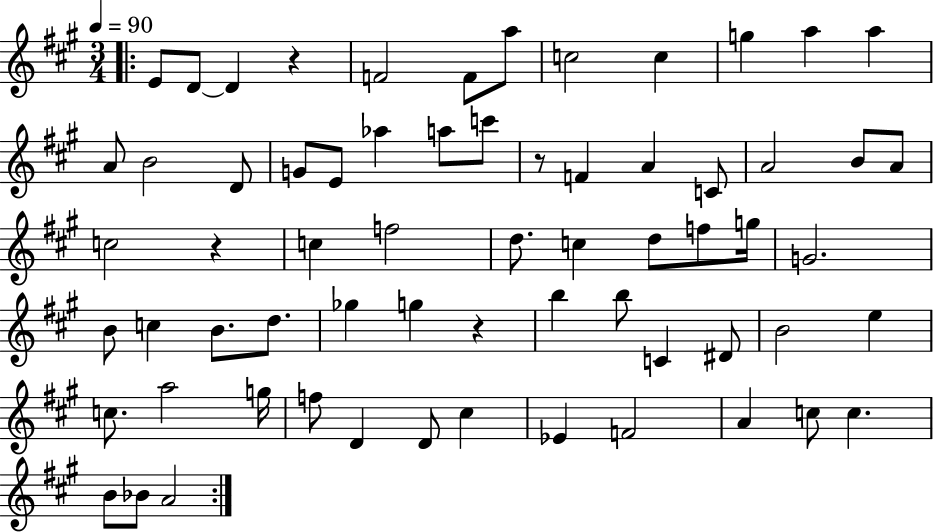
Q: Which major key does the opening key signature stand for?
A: A major